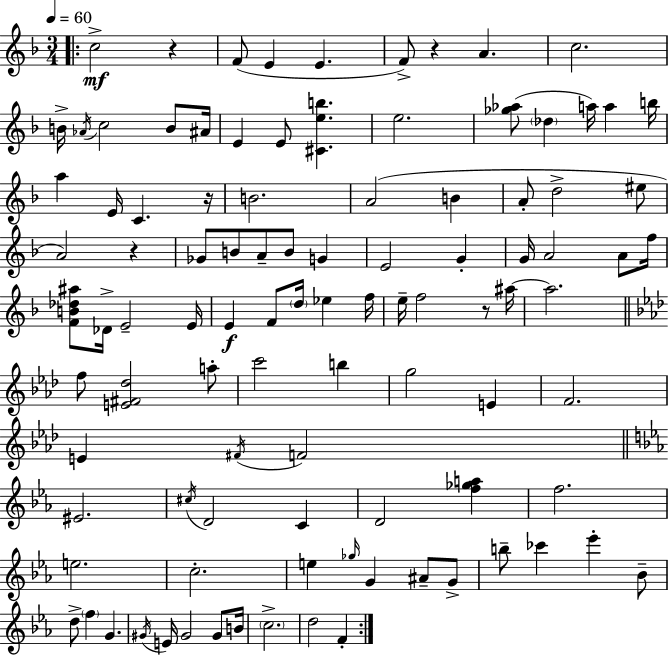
X:1
T:
M:3/4
L:1/8
Q:1/4=60
K:F
|: !mf!!accent!c4 z2 | (F E2 E3 | !accent!F) z2 A3 | c6 |
!accent!=B/2 {/_A/2} c4 =B ^A/2 | E2 E [^Ce=b]3 | e6 | ([_g_a] _d2 =a/2) =a2 =b/2 |
a2 E/2 C3 z/2 | =B6 | (A4 =B2 | .A !accent!d4 ^e |
A4) z2 | _G =B !tenuto!A =B =G2 | E4 .G2 | G/2 A4 A f/2 |
[F=B_d^a] !accent!_D/2 !tenuto!E4 E/2 | !f!E2 F d/2 _e2 f/2 | !tenuto!e/2 f4 z ^a/2- | ^a6 ||
K:Ab
f [=E^Fd]4 .=a | c'4 =b2 | g4 =E2 | F6 |
=E2 {/^F/2} =F4 ||
K:Cm
^E6 | {/^c/2} D4 =C2 | D4 [f_g=a]2 | f6 |
=e6 | .c6 | =e2 {_g/2} =G2 !tenuto!^A !accent!=G | !tenuto!=b _c'2 .e'2 !tenuto!_B |
!accent!d f2 G3 | {/^G/2} =E/2 ^G4 ^G =B/2 | !accent!c6 | d4 .F2 :|